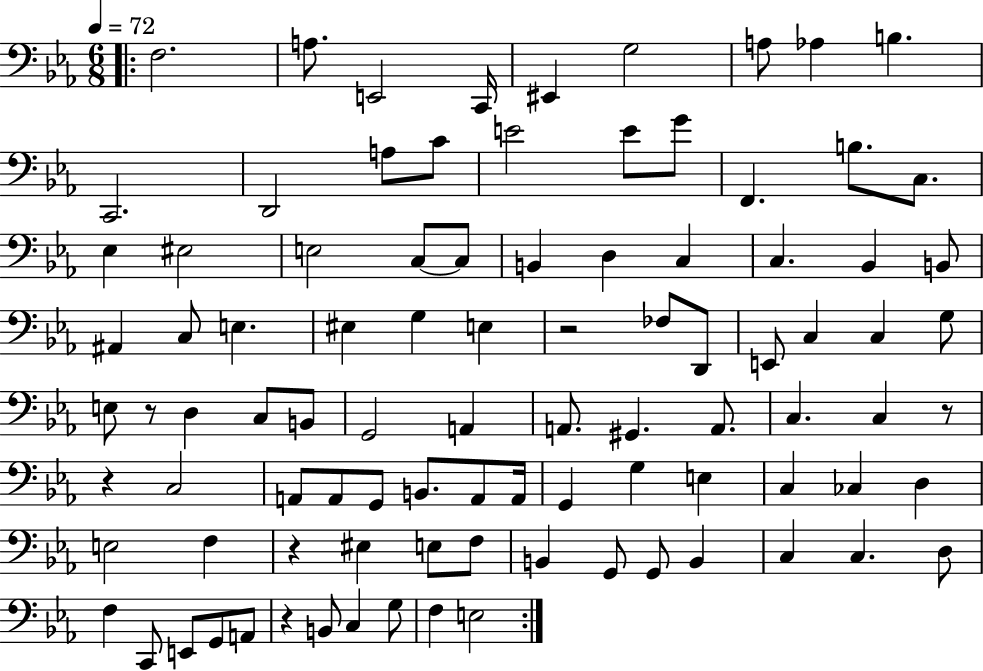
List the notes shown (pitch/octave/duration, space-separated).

F3/h. A3/e. E2/h C2/s E#2/q G3/h A3/e Ab3/q B3/q. C2/h. D2/h A3/e C4/e E4/h E4/e G4/e F2/q. B3/e. C3/e. Eb3/q E#3/h E3/h C3/e C3/e B2/q D3/q C3/q C3/q. Bb2/q B2/e A#2/q C3/e E3/q. E#3/q G3/q E3/q R/h Fb3/e D2/e E2/e C3/q C3/q G3/e E3/e R/e D3/q C3/e B2/e G2/h A2/q A2/e. G#2/q. A2/e. C3/q. C3/q R/e R/q C3/h A2/e A2/e G2/e B2/e. A2/e A2/s G2/q G3/q E3/q C3/q Cb3/q D3/q E3/h F3/q R/q E#3/q E3/e F3/e B2/q G2/e G2/e B2/q C3/q C3/q. D3/e F3/q C2/e E2/e G2/e A2/e R/q B2/e C3/q G3/e F3/q E3/h